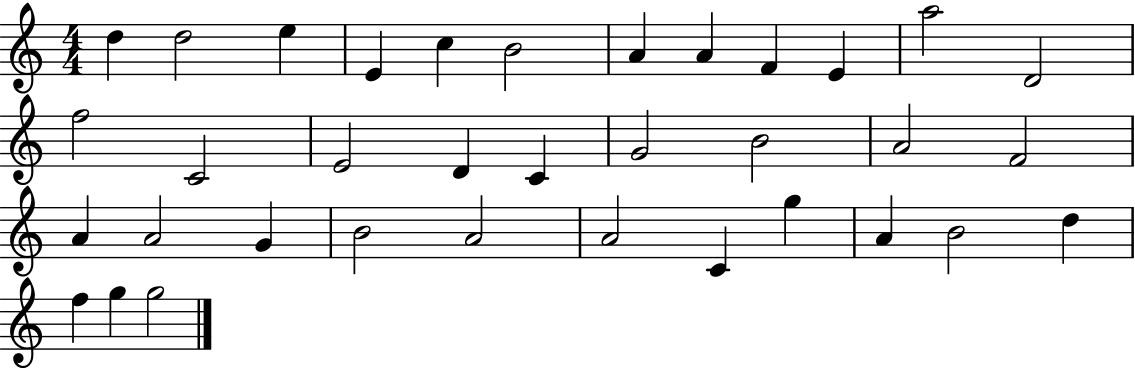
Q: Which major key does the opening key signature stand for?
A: C major